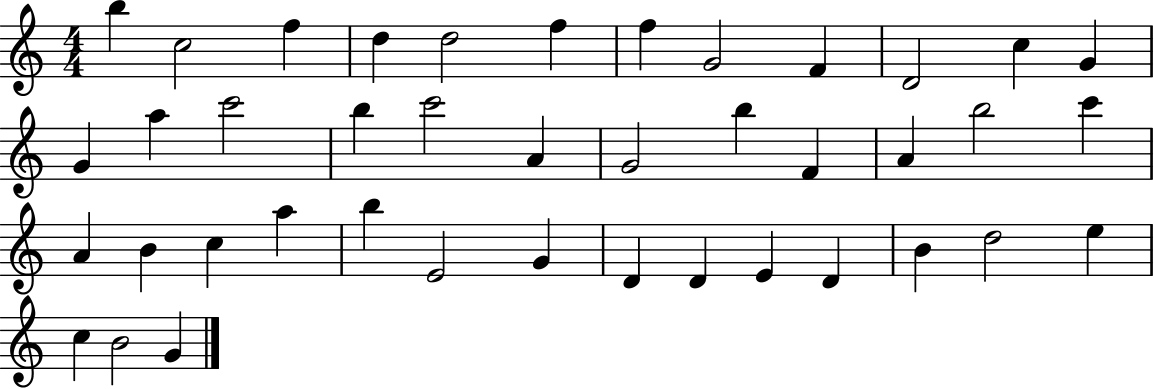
X:1
T:
M:4/4
L:1/8
K:C
b2 c4 f2 | d2 d4 f2 | f2 G4 F2 | D4 c2 G2 |
G2 a2 c'4 | b2 c'4 A2 | G4 b2 F2 | A2 b4 c'2 |
A2 B2 c2 a2 | b2 E4 G2 | D2 D2 E2 D2 | B2 d4 e2 |
c2 B4 G2 |]